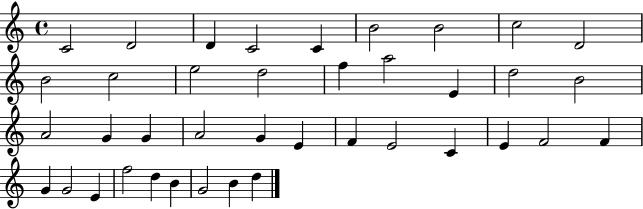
{
  \clef treble
  \time 4/4
  \defaultTimeSignature
  \key c \major
  c'2 d'2 | d'4 c'2 c'4 | b'2 b'2 | c''2 d'2 | \break b'2 c''2 | e''2 d''2 | f''4 a''2 e'4 | d''2 b'2 | \break a'2 g'4 g'4 | a'2 g'4 e'4 | f'4 e'2 c'4 | e'4 f'2 f'4 | \break g'4 g'2 e'4 | f''2 d''4 b'4 | g'2 b'4 d''4 | \bar "|."
}